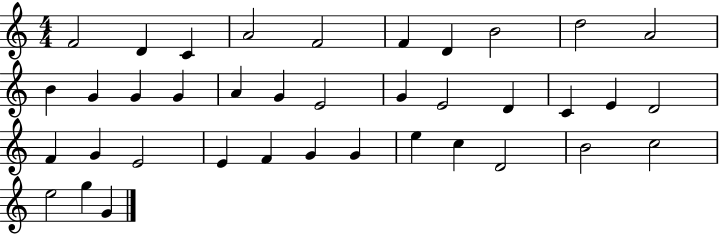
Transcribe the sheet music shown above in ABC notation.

X:1
T:
M:4/4
L:1/8
K:C
F4 D2 C2 | A4 F4 | F2 D2 B4 | d4 A4 |
B2 G2 G2 G2 | A2 G2 E4 | G2 E4 D2 | C2 E2 D4 |
F2 G2 E4 | E2 F2 G2 G2 | e2 c2 D4 | B4 c4 |
e4 g2 G2 |]